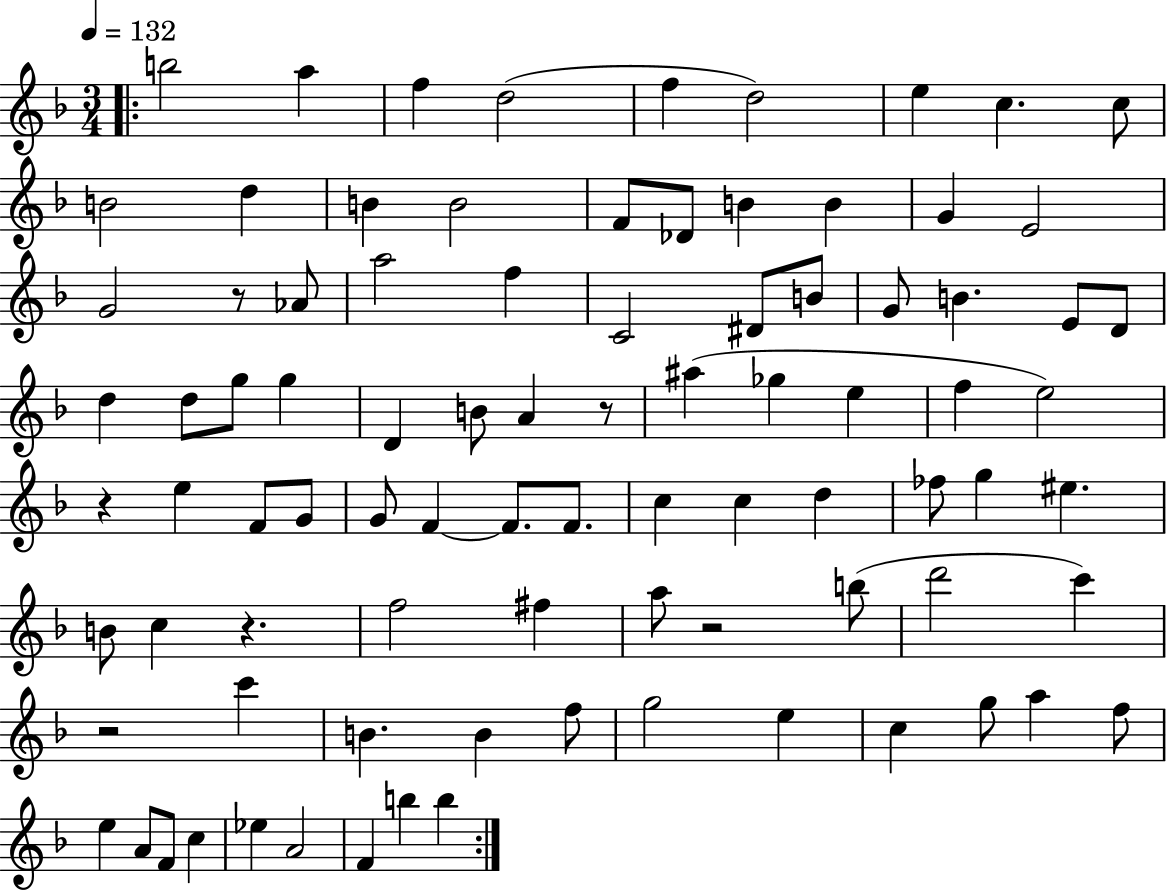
B5/h A5/q F5/q D5/h F5/q D5/h E5/q C5/q. C5/e B4/h D5/q B4/q B4/h F4/e Db4/e B4/q B4/q G4/q E4/h G4/h R/e Ab4/e A5/h F5/q C4/h D#4/e B4/e G4/e B4/q. E4/e D4/e D5/q D5/e G5/e G5/q D4/q B4/e A4/q R/e A#5/q Gb5/q E5/q F5/q E5/h R/q E5/q F4/e G4/e G4/e F4/q F4/e. F4/e. C5/q C5/q D5/q Fb5/e G5/q E#5/q. B4/e C5/q R/q. F5/h F#5/q A5/e R/h B5/e D6/h C6/q R/h C6/q B4/q. B4/q F5/e G5/h E5/q C5/q G5/e A5/q F5/e E5/q A4/e F4/e C5/q Eb5/q A4/h F4/q B5/q B5/q